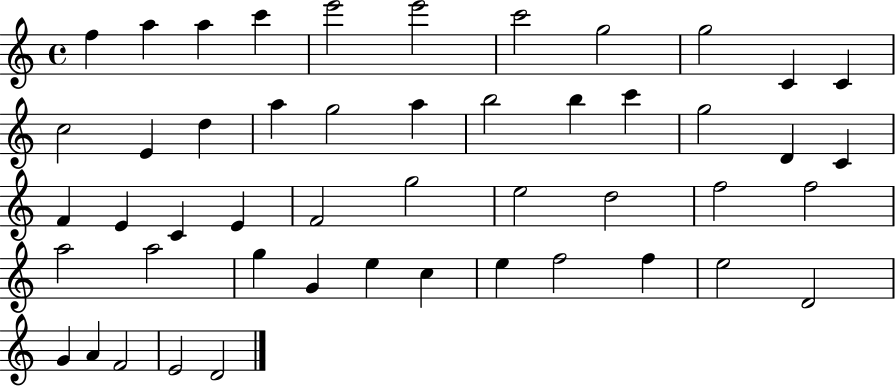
X:1
T:
M:C
L:1/8
K:C
f2 a2 a2 c'2 | e'4 e'4 | c'4 g4 | g4 C2 C2 |
c4 E2 d2 | a2 g4 a2 | b4 b2 c'2 | g4 D2 C2 |
F2 E2 C2 E2 | F4 g4 | e4 d4 | f4 f4 |
a4 a4 | g2 G2 e2 c2 | e2 f4 f2 | e4 D4 |
G2 A2 F4 | E4 D4 |]